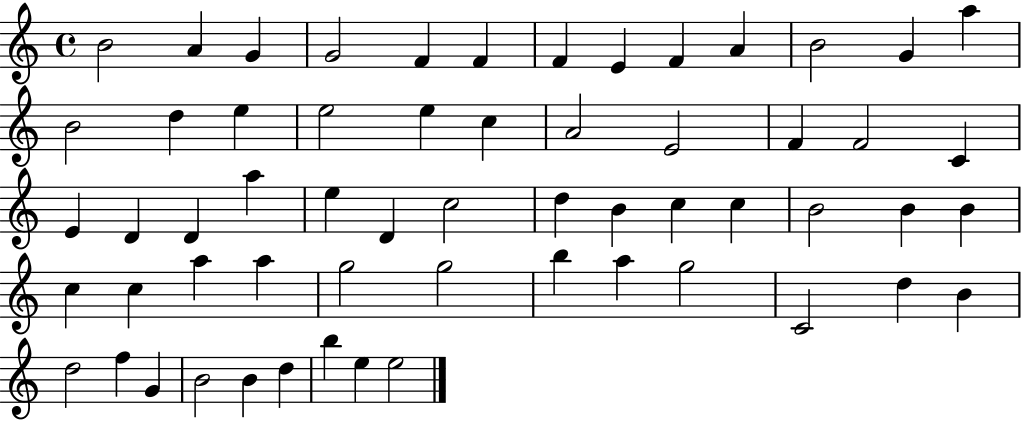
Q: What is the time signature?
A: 4/4